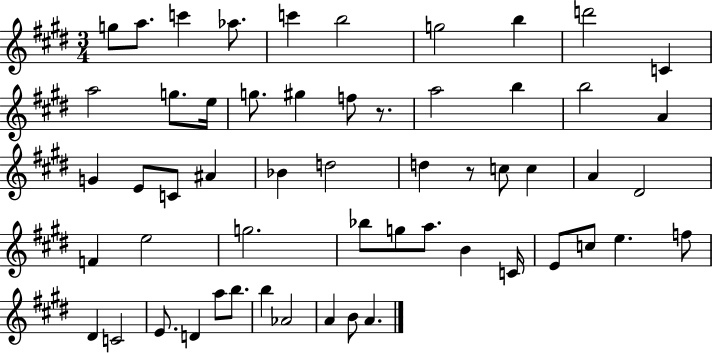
{
  \clef treble
  \numericTimeSignature
  \time 3/4
  \key e \major
  g''8 a''8. c'''4 aes''8. | c'''4 b''2 | g''2 b''4 | d'''2 c'4 | \break a''2 g''8. e''16 | g''8. gis''4 f''8 r8. | a''2 b''4 | b''2 a'4 | \break g'4 e'8 c'8 ais'4 | bes'4 d''2 | d''4 r8 c''8 c''4 | a'4 dis'2 | \break f'4 e''2 | g''2. | bes''8 g''8 a''8. b'4 c'16 | e'8 c''8 e''4. f''8 | \break dis'4 c'2 | e'8. d'4 a''8 b''8. | b''4 aes'2 | a'4 b'8 a'4. | \break \bar "|."
}